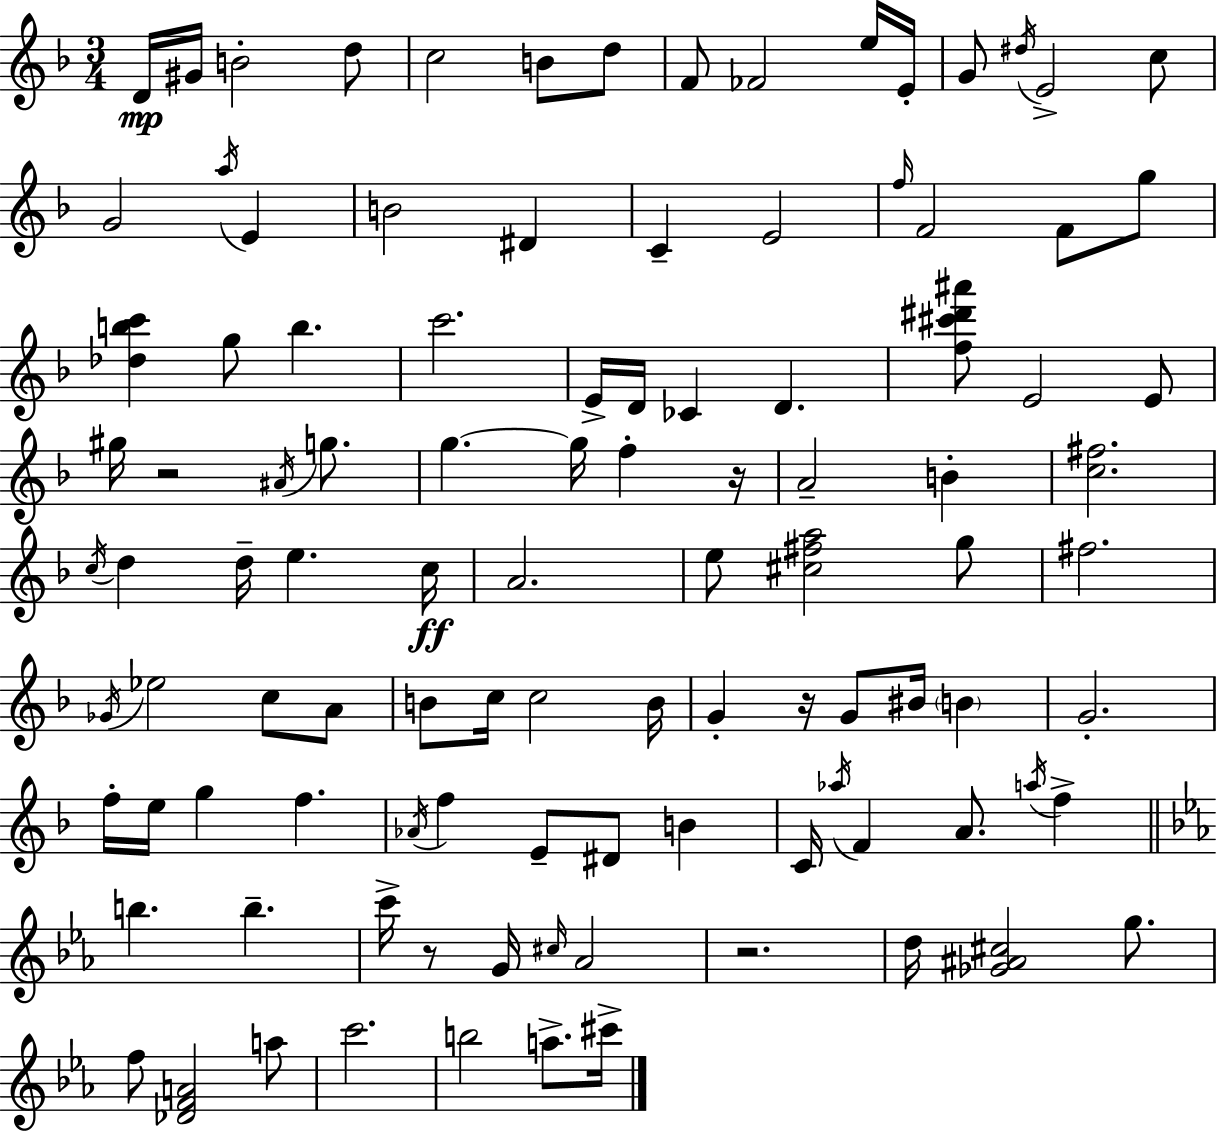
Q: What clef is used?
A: treble